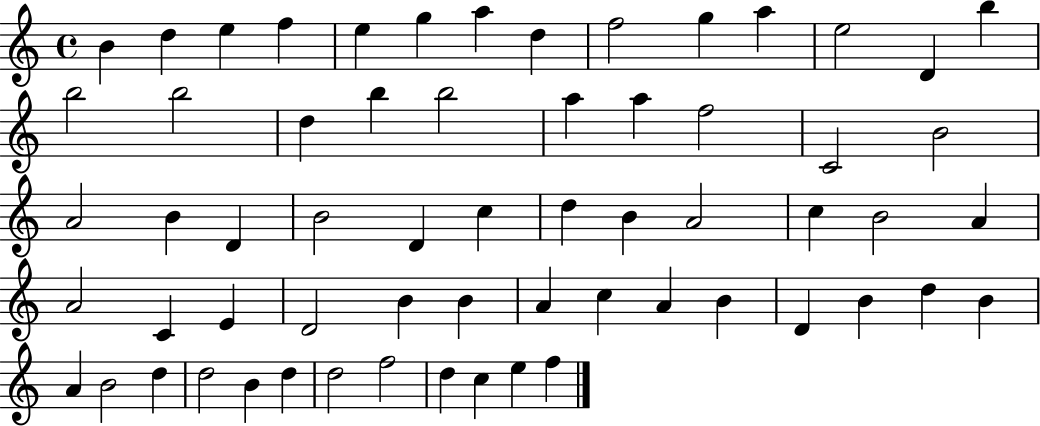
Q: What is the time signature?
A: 4/4